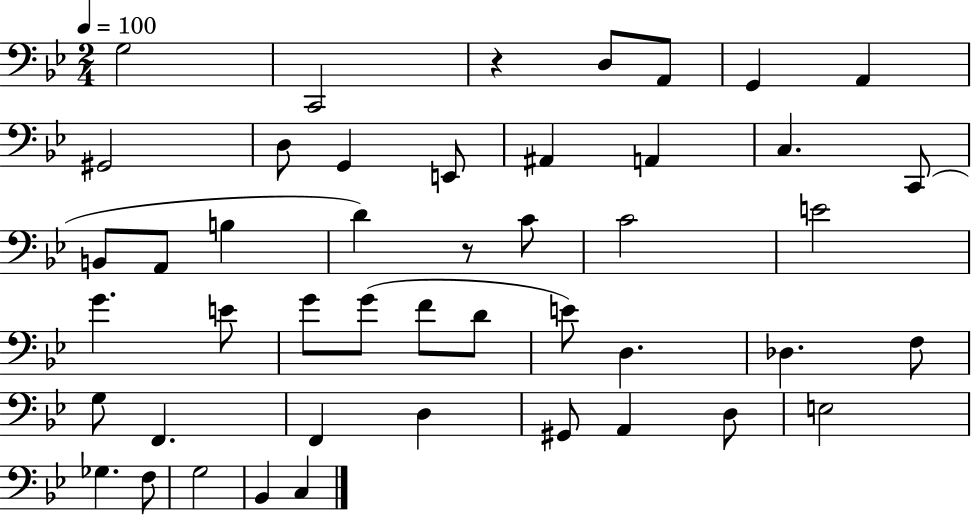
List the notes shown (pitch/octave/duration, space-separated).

G3/h C2/h R/q D3/e A2/e G2/q A2/q G#2/h D3/e G2/q E2/e A#2/q A2/q C3/q. C2/e B2/e A2/e B3/q D4/q R/e C4/e C4/h E4/h G4/q. E4/e G4/e G4/e F4/e D4/e E4/e D3/q. Db3/q. F3/e G3/e F2/q. F2/q D3/q G#2/e A2/q D3/e E3/h Gb3/q. F3/e G3/h Bb2/q C3/q